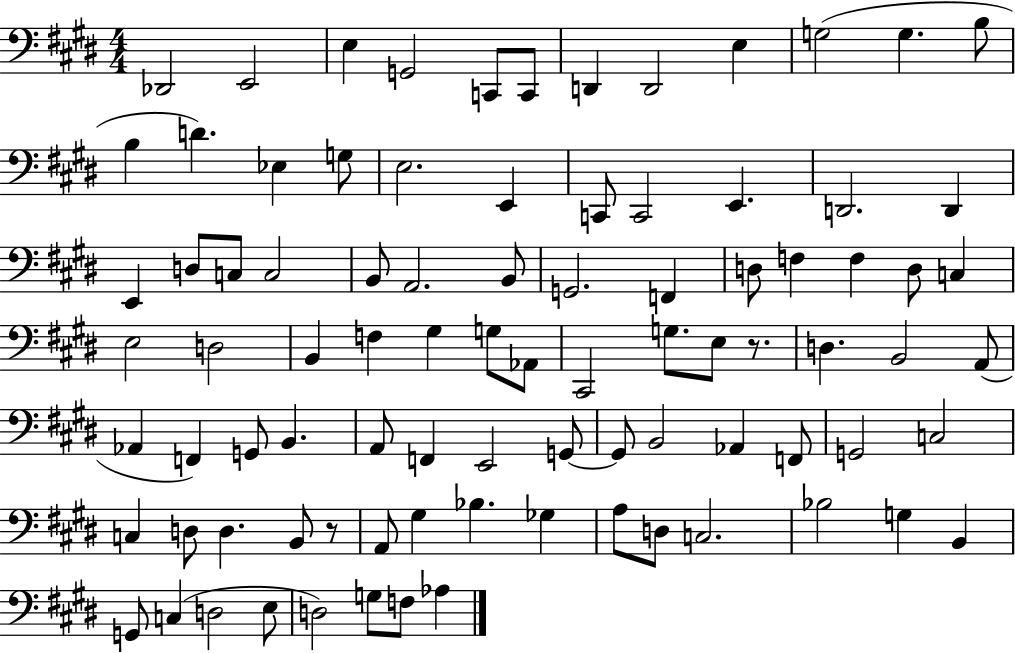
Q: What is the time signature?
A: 4/4